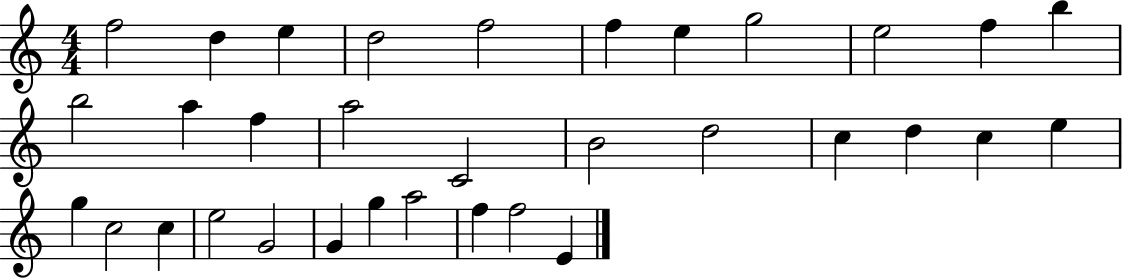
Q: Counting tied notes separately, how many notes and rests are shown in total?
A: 33